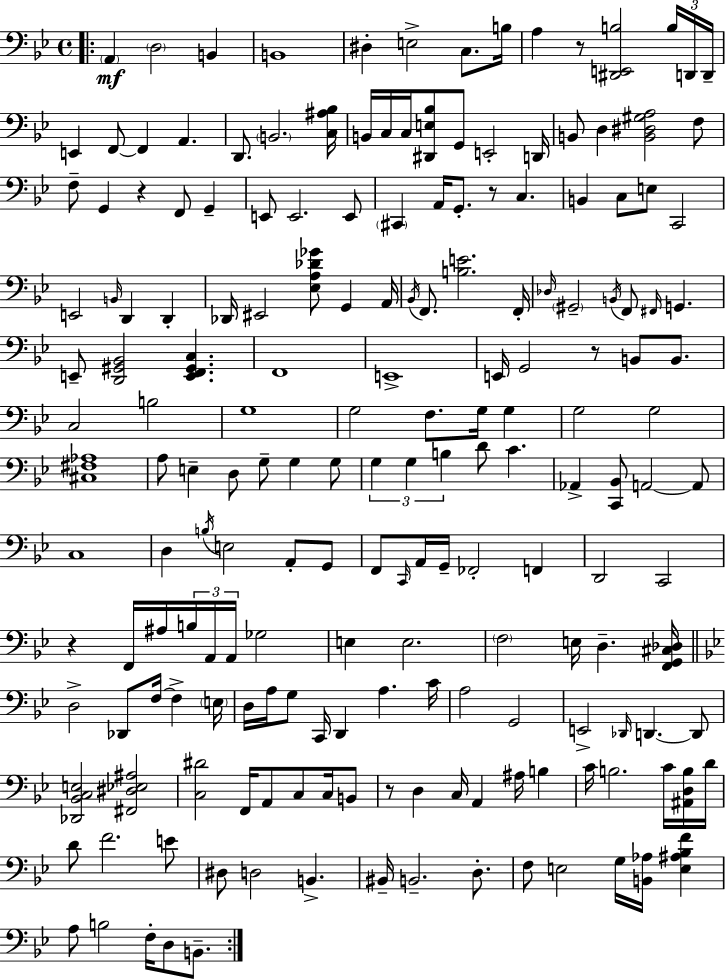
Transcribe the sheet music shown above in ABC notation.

X:1
T:
M:C
L:1/8
K:Bb clef=bass
|: !mf!A,,2 D,4 =B,,2 | =B,,8 | .^D,2 !accent!=E,4 C,3/2 =B,/2 | A,2 z [^D,,=E,,=B,]4 (3=B,/2 =D,,/2 !tenuto!=D,,/2 |
=E,,2 F,,- F,,2 A,,3 | D,,3/2 =B,,6 [C,^A,_B,]/2 | =B,,/2 C,/2 C,/2 [^D,,=E,_B,] G,, .=E,,4 =D,,/2 | =B,, D,2 [=B,,^D,^G,A,]4 F, |
!tenuto!F, G,,2 z2 F,, !tenuto!G,,2 | =E,, =E,,6 =E,, | ^C,,2 A,,/2 .G,,3/2 z =C,3 | =B,,2 C, =E, C,,4 |
=E,,4 {=B,,/2} D,,2 .D,,2 | _D,,/2 ^E,,4 [_E,A,_D_G] =G,,2 A,,/2 | {/B,,/2} F,,3/2 [=B,=E]6 .F,,/2 | {_D,/2} !tenuto!^G,,4 {/=B,,/2} F,, {^F,,/2} =G,,3 |
!tenuto!=E,, [D,,^G,,B,,]4 [=E,,F,,^G,,C,]3 | F,,8 | !accent!=E,,8 | =E,,/2 G,,4 z =B,, =B,,3/2 |
C,4 =B,4 | G,8 | G,4 F,3/2 G,/2 G,2 | G,4 G,4 |
[^C,^F,_A,]8 | A, !tenuto!=E,2 D, !tenuto!G, G,2 G, | (3G,2 G,2 =B,2 D C3 | !accent!_A,,2 [C,,B,,] =A,,4- =A,, |
C,8 | D,2 {/=B,/2} =E,4 .A,, G,, | F,, {C,,/2} A,,/2 !tenuto!G,,/2 ._F,,4 =F,,2 | D,,4 C,,4 |
z2 F,,/2 ^A,/2 (3=B,/2 =A,,/2 =A,,/2 _G,4 | =E,2 =E,6 | F,4 =E,/2 !tenuto!D,3 [F,,G,,^C,_D,]/2 ||
K:Bb clef=bass
!accent!D,4 _D,, F,/2- !accent!F,2 =E,/2 | D,/2 A,/2 G, C,,/2 D,,2 A,3 C/2 | A,4 G,,4 | !accent!=E,,4 {_D,,/2} =D,,3- =D,, |
[_D,,B,,C,=E,]4 [^F,,^D,_E,^A,]4 | [C,^D]4 F,,/2 A,, C, C,/2 =B,, | z D,2 C,/2 A,,2 ^A,/2 =B,2 | C/2 =B,6 C/2 [^A,,D,=B,]/2 D/2 |
D F6 =E | ^D, =D,4 !accent!=B,,3 | !tenuto!^B,,/2 !tenuto!=B,,6 .D,3/2 | F, =E,4 G,/2 [=B,,_A,]/2 [=E,^A,_B,F]2 |
A, =B,4 .F,/2 D, !tenuto!=B,,3/2 :|